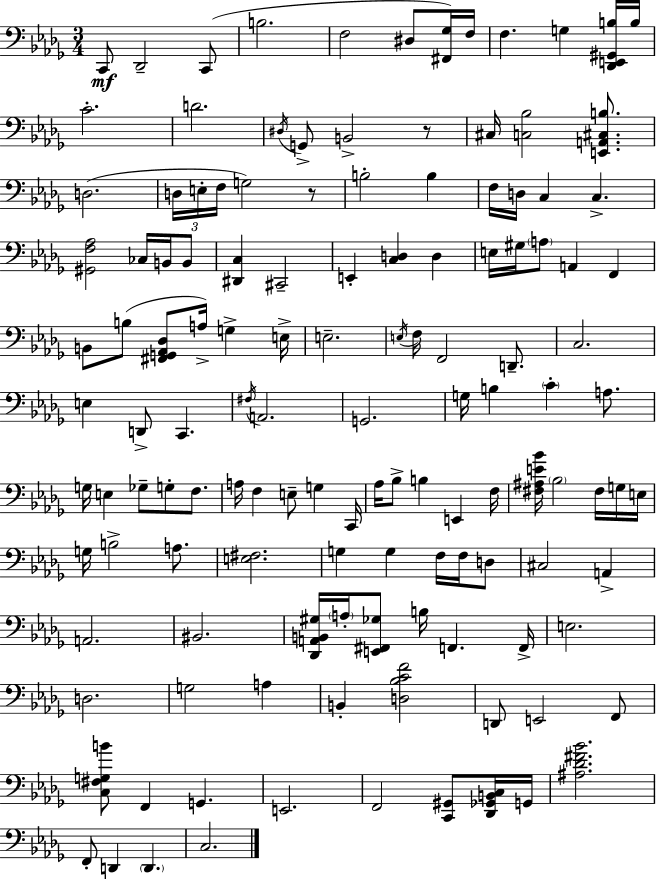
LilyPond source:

{
  \clef bass
  \numericTimeSignature
  \time 3/4
  \key bes \minor
  c,8\mf des,2-- c,8( | b2. | f2 dis8 <fis, ges>16) f16 | f4. g4 <des, e, gis, b>16 b16 | \break c'2.-. | d'2. | \acciaccatura { dis16 } g,8-> b,2-> r8 | cis16 <c bes>2 <e, a, cis b>8. | \break d2.( | \tuplet 3/2 { d16 e16-. f16 } g2) r8 | b2-. b4 | f16 d16 c4 c4.-> | \break <gis, f aes>2 ces16 b,16 b,8 | <dis, c>4 cis,2-- | e,4-. <c d>4 d4 | e16 gis16 \parenthesize a8 a,4 f,4 | \break b,8 b8( <fis, g, aes, des>8 a16->) g4-> e16-> | e2.-- | \acciaccatura { e16 } f16 f,2 d,8.-- | c2. | \break e4 d,8-> c,4. | \acciaccatura { fis16 } a,2. | g,2. | g16 b4 \parenthesize c'4-. a8. | \break g16 e4 ges8-- g8-. f8. | a16 f4 e8-- g4 c,16 | aes16 bes8-> b4 e,4 f16 | <fis ais e' bes'>16 \parenthesize bes2 fis16 g16 e16 | \break g16 b2-> a8. | <e fis>2. | g4 g4 f16 f16 d8 | cis2 a,4-> | \break a,2. | bis,2. | <des, a, b, gis>16 \parenthesize a16-. <e, fis, ges>8 b16 f,4. f,16-> | e2. | \break d2. | g2 a4 | b,4-. <d bes c' f'>2 | d,8 e,2 f,8 | \break <c fis g b'>8 f,4 g,4. | e,2. | f,2 <c, gis,>8 <des, ges, b, c>16 g,16 | <ais des' fis' bes'>2. | \break f,8-. d,4 \parenthesize d,4. | c2. | \bar "|."
}